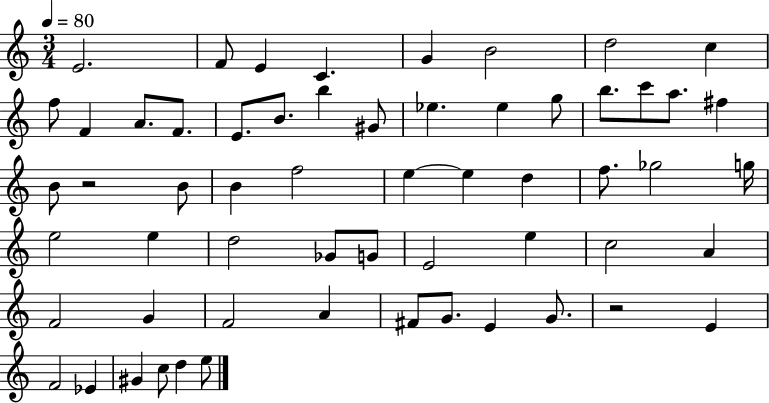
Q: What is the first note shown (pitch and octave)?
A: E4